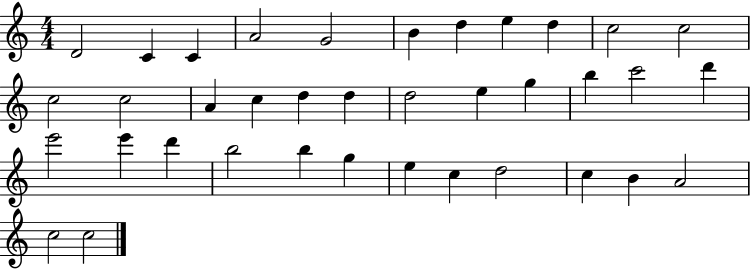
X:1
T:
M:4/4
L:1/8
K:C
D4 C2 C2 | A4 G4 | B2 d2 e2 d2 | c4 c4 |
c4 c4 | A2 c2 d2 d2 | d4 e2 g2 | b2 c'4 d'2 |
e'4 e'2 d'2 | b4 b2 g2 | e2 c2 d4 | c2 B2 A4 |
c4 c4 |]